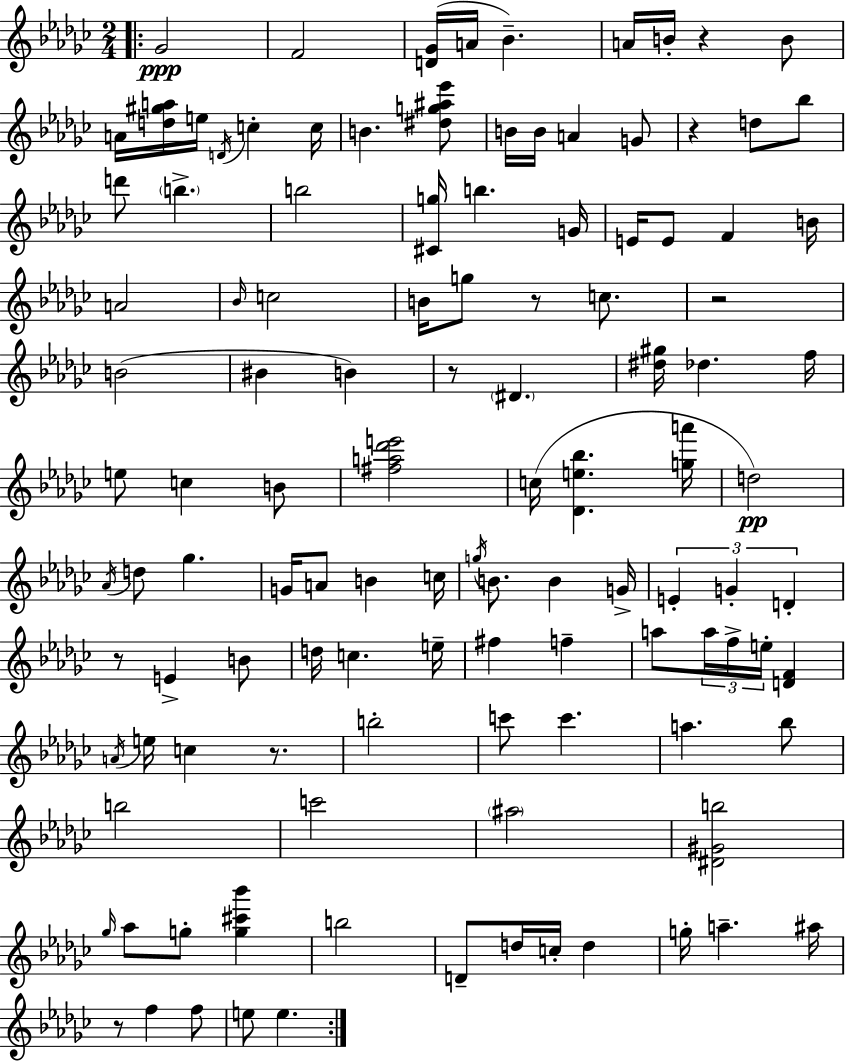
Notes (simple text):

Gb4/h F4/h [D4,Gb4]/s A4/s Bb4/q. A4/s B4/s R/q B4/e A4/s [D5,G#5,A5]/s E5/s {D4/s} C5/q C5/s B4/q. [D#5,G5,A#5,Eb6]/e B4/s B4/s A4/q G4/e R/q D5/e Bb5/e D6/e B5/q. B5/h [C#4,G5]/s B5/q. G4/s E4/s E4/e F4/q B4/s A4/h {Bb4/s} C5/h B4/s G5/e R/e C5/e. R/h B4/h B#4/q B4/q R/e D#4/q. [D#5,G#5]/s Db5/q. F5/s E5/e C5/q B4/e [F#5,A5,Db6,E6]/h C5/s [Db4,E5,Bb5]/q. [G5,A6]/s D5/h {Ab4/s} D5/e Gb5/q. G4/s A4/e B4/q C5/s {G5/s} B4/e. B4/q G4/s 3(E4/q G4/q D4/q) R/e E4/q B4/e D5/s C5/q. E5/s F#5/q F5/q A5/e 3(A5/s F5/s E5/s) [D4,F4]/q {A4/s} E5/s C5/q R/e. B5/h C6/e C6/q. A5/q. Bb5/e B5/h C6/h A#5/h [D#4,G#4,B5]/h {Gb5/s} Ab5/e G5/e [G5,C#6,Bb6]/q B5/h D4/e D5/s C5/s D5/q G5/s A5/q. A#5/s R/e F5/q F5/e E5/e E5/q.